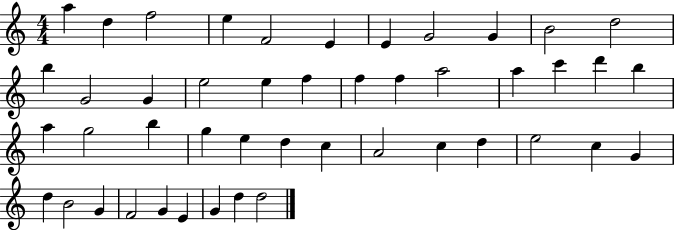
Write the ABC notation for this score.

X:1
T:
M:4/4
L:1/8
K:C
a2 d2 f4 | e2 F4 E2 | E2 G4 G2 | B4 d4 |
b2 G4 G2 | e4 e2 f2 | f2 f2 a4 | a2 c'2 d'2 b2 |
a2 g4 b2 | g2 e2 d2 c2 | A4 c2 d2 | e4 c2 G2 |
d2 B4 G2 | F4 G2 E2 | G2 d2 d4 |]